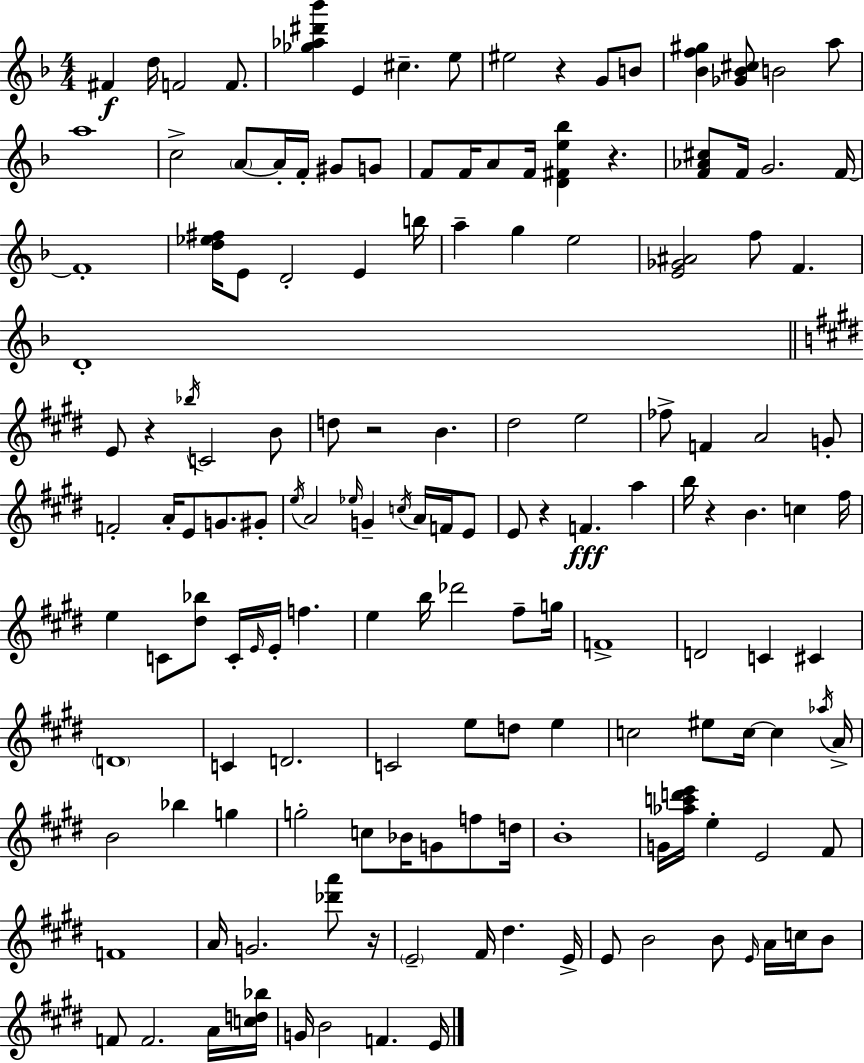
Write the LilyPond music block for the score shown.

{
  \clef treble
  \numericTimeSignature
  \time 4/4
  \key d \minor
  fis'4\f d''16 f'2 f'8. | <ges'' aes'' dis''' bes'''>4 e'4 cis''4.-- e''8 | eis''2 r4 g'8 b'8 | <bes' f'' gis''>4 <ges' bes' cis''>8 b'2 a''8 | \break a''1 | c''2-> \parenthesize a'8~ a'16-. f'16-. gis'8 g'8 | f'8 f'16 a'8 f'16 <d' fis' e'' bes''>4 r4. | <f' aes' cis''>8 f'16 g'2. f'16~ | \break f'1-. | <d'' ees'' fis''>16 e'8 d'2-. e'4 b''16 | a''4-- g''4 e''2 | <e' ges' ais'>2 f''8 f'4. | \break d'1-. | \bar "||" \break \key e \major e'8 r4 \acciaccatura { bes''16 } c'2 b'8 | d''8 r2 b'4. | dis''2 e''2 | fes''8-> f'4 a'2 g'8-. | \break f'2-. a'16-. e'8 g'8. gis'8-. | \acciaccatura { e''16 } a'2 \grace { ees''16 } g'4-- \acciaccatura { c''16 } a'16 f'16 e'8 | e'8 r4 f'4.\fff a''4 | b''16 r4 b'4. c''4 fis''16 | \break e''4 c'8 <dis'' bes''>8 c'16-. \grace { e'16 } e'16-. f''4. | e''4 b''16 des'''2 fis''8-- g''16 | f'1-> | d'2 c'4 cis'4 | \break \parenthesize d'1 | c'4 d'2. | c'2 e''8 d''8 e''4 | c''2 eis''8 c''16~ c''4 \acciaccatura { aes''16 } a'16-> | \break b'2 bes''4 g''4 | g''2-. c''8 bes'16 g'8 f''8 d''16 | b'1-. | g'16 <aes'' c''' d''' e'''>16 e''4-. e'2 fis'8 | \break f'1 | a'16 g'2. <des''' a'''>8 r16 | \parenthesize e'2-- fis'16 dis''4. e'16-> | e'8 b'2 b'8 \grace { e'16 } a'16 c''16 b'8 | \break f'8 f'2. a'16 <c'' d'' bes''>16 | g'16 b'2 f'4. e'16 | \bar "|."
}